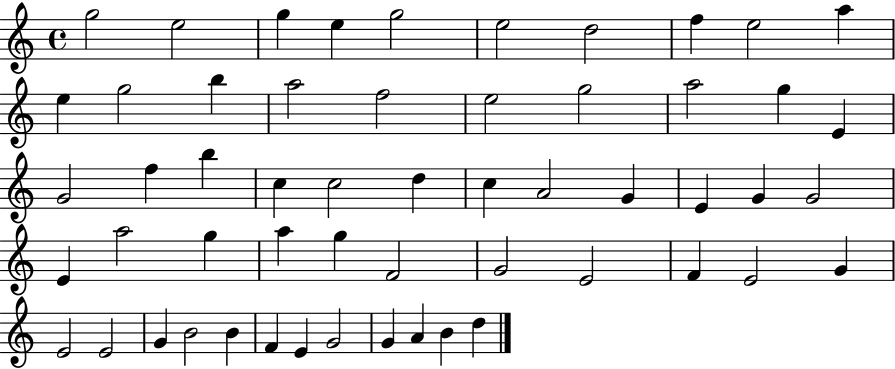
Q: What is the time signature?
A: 4/4